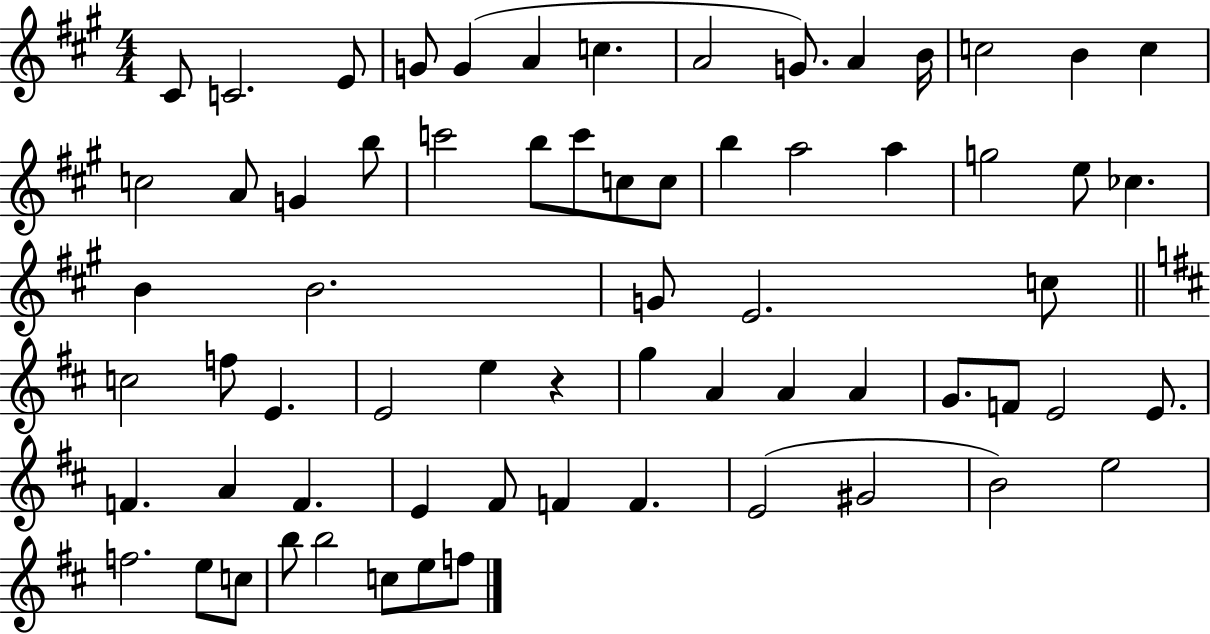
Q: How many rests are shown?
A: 1